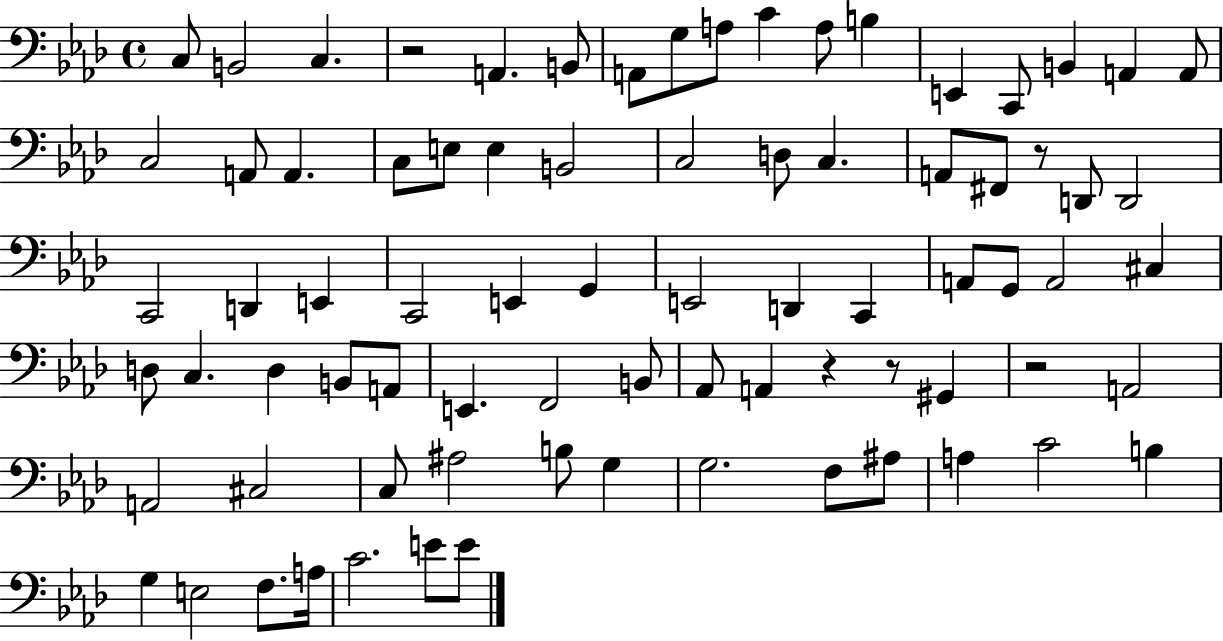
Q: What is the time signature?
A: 4/4